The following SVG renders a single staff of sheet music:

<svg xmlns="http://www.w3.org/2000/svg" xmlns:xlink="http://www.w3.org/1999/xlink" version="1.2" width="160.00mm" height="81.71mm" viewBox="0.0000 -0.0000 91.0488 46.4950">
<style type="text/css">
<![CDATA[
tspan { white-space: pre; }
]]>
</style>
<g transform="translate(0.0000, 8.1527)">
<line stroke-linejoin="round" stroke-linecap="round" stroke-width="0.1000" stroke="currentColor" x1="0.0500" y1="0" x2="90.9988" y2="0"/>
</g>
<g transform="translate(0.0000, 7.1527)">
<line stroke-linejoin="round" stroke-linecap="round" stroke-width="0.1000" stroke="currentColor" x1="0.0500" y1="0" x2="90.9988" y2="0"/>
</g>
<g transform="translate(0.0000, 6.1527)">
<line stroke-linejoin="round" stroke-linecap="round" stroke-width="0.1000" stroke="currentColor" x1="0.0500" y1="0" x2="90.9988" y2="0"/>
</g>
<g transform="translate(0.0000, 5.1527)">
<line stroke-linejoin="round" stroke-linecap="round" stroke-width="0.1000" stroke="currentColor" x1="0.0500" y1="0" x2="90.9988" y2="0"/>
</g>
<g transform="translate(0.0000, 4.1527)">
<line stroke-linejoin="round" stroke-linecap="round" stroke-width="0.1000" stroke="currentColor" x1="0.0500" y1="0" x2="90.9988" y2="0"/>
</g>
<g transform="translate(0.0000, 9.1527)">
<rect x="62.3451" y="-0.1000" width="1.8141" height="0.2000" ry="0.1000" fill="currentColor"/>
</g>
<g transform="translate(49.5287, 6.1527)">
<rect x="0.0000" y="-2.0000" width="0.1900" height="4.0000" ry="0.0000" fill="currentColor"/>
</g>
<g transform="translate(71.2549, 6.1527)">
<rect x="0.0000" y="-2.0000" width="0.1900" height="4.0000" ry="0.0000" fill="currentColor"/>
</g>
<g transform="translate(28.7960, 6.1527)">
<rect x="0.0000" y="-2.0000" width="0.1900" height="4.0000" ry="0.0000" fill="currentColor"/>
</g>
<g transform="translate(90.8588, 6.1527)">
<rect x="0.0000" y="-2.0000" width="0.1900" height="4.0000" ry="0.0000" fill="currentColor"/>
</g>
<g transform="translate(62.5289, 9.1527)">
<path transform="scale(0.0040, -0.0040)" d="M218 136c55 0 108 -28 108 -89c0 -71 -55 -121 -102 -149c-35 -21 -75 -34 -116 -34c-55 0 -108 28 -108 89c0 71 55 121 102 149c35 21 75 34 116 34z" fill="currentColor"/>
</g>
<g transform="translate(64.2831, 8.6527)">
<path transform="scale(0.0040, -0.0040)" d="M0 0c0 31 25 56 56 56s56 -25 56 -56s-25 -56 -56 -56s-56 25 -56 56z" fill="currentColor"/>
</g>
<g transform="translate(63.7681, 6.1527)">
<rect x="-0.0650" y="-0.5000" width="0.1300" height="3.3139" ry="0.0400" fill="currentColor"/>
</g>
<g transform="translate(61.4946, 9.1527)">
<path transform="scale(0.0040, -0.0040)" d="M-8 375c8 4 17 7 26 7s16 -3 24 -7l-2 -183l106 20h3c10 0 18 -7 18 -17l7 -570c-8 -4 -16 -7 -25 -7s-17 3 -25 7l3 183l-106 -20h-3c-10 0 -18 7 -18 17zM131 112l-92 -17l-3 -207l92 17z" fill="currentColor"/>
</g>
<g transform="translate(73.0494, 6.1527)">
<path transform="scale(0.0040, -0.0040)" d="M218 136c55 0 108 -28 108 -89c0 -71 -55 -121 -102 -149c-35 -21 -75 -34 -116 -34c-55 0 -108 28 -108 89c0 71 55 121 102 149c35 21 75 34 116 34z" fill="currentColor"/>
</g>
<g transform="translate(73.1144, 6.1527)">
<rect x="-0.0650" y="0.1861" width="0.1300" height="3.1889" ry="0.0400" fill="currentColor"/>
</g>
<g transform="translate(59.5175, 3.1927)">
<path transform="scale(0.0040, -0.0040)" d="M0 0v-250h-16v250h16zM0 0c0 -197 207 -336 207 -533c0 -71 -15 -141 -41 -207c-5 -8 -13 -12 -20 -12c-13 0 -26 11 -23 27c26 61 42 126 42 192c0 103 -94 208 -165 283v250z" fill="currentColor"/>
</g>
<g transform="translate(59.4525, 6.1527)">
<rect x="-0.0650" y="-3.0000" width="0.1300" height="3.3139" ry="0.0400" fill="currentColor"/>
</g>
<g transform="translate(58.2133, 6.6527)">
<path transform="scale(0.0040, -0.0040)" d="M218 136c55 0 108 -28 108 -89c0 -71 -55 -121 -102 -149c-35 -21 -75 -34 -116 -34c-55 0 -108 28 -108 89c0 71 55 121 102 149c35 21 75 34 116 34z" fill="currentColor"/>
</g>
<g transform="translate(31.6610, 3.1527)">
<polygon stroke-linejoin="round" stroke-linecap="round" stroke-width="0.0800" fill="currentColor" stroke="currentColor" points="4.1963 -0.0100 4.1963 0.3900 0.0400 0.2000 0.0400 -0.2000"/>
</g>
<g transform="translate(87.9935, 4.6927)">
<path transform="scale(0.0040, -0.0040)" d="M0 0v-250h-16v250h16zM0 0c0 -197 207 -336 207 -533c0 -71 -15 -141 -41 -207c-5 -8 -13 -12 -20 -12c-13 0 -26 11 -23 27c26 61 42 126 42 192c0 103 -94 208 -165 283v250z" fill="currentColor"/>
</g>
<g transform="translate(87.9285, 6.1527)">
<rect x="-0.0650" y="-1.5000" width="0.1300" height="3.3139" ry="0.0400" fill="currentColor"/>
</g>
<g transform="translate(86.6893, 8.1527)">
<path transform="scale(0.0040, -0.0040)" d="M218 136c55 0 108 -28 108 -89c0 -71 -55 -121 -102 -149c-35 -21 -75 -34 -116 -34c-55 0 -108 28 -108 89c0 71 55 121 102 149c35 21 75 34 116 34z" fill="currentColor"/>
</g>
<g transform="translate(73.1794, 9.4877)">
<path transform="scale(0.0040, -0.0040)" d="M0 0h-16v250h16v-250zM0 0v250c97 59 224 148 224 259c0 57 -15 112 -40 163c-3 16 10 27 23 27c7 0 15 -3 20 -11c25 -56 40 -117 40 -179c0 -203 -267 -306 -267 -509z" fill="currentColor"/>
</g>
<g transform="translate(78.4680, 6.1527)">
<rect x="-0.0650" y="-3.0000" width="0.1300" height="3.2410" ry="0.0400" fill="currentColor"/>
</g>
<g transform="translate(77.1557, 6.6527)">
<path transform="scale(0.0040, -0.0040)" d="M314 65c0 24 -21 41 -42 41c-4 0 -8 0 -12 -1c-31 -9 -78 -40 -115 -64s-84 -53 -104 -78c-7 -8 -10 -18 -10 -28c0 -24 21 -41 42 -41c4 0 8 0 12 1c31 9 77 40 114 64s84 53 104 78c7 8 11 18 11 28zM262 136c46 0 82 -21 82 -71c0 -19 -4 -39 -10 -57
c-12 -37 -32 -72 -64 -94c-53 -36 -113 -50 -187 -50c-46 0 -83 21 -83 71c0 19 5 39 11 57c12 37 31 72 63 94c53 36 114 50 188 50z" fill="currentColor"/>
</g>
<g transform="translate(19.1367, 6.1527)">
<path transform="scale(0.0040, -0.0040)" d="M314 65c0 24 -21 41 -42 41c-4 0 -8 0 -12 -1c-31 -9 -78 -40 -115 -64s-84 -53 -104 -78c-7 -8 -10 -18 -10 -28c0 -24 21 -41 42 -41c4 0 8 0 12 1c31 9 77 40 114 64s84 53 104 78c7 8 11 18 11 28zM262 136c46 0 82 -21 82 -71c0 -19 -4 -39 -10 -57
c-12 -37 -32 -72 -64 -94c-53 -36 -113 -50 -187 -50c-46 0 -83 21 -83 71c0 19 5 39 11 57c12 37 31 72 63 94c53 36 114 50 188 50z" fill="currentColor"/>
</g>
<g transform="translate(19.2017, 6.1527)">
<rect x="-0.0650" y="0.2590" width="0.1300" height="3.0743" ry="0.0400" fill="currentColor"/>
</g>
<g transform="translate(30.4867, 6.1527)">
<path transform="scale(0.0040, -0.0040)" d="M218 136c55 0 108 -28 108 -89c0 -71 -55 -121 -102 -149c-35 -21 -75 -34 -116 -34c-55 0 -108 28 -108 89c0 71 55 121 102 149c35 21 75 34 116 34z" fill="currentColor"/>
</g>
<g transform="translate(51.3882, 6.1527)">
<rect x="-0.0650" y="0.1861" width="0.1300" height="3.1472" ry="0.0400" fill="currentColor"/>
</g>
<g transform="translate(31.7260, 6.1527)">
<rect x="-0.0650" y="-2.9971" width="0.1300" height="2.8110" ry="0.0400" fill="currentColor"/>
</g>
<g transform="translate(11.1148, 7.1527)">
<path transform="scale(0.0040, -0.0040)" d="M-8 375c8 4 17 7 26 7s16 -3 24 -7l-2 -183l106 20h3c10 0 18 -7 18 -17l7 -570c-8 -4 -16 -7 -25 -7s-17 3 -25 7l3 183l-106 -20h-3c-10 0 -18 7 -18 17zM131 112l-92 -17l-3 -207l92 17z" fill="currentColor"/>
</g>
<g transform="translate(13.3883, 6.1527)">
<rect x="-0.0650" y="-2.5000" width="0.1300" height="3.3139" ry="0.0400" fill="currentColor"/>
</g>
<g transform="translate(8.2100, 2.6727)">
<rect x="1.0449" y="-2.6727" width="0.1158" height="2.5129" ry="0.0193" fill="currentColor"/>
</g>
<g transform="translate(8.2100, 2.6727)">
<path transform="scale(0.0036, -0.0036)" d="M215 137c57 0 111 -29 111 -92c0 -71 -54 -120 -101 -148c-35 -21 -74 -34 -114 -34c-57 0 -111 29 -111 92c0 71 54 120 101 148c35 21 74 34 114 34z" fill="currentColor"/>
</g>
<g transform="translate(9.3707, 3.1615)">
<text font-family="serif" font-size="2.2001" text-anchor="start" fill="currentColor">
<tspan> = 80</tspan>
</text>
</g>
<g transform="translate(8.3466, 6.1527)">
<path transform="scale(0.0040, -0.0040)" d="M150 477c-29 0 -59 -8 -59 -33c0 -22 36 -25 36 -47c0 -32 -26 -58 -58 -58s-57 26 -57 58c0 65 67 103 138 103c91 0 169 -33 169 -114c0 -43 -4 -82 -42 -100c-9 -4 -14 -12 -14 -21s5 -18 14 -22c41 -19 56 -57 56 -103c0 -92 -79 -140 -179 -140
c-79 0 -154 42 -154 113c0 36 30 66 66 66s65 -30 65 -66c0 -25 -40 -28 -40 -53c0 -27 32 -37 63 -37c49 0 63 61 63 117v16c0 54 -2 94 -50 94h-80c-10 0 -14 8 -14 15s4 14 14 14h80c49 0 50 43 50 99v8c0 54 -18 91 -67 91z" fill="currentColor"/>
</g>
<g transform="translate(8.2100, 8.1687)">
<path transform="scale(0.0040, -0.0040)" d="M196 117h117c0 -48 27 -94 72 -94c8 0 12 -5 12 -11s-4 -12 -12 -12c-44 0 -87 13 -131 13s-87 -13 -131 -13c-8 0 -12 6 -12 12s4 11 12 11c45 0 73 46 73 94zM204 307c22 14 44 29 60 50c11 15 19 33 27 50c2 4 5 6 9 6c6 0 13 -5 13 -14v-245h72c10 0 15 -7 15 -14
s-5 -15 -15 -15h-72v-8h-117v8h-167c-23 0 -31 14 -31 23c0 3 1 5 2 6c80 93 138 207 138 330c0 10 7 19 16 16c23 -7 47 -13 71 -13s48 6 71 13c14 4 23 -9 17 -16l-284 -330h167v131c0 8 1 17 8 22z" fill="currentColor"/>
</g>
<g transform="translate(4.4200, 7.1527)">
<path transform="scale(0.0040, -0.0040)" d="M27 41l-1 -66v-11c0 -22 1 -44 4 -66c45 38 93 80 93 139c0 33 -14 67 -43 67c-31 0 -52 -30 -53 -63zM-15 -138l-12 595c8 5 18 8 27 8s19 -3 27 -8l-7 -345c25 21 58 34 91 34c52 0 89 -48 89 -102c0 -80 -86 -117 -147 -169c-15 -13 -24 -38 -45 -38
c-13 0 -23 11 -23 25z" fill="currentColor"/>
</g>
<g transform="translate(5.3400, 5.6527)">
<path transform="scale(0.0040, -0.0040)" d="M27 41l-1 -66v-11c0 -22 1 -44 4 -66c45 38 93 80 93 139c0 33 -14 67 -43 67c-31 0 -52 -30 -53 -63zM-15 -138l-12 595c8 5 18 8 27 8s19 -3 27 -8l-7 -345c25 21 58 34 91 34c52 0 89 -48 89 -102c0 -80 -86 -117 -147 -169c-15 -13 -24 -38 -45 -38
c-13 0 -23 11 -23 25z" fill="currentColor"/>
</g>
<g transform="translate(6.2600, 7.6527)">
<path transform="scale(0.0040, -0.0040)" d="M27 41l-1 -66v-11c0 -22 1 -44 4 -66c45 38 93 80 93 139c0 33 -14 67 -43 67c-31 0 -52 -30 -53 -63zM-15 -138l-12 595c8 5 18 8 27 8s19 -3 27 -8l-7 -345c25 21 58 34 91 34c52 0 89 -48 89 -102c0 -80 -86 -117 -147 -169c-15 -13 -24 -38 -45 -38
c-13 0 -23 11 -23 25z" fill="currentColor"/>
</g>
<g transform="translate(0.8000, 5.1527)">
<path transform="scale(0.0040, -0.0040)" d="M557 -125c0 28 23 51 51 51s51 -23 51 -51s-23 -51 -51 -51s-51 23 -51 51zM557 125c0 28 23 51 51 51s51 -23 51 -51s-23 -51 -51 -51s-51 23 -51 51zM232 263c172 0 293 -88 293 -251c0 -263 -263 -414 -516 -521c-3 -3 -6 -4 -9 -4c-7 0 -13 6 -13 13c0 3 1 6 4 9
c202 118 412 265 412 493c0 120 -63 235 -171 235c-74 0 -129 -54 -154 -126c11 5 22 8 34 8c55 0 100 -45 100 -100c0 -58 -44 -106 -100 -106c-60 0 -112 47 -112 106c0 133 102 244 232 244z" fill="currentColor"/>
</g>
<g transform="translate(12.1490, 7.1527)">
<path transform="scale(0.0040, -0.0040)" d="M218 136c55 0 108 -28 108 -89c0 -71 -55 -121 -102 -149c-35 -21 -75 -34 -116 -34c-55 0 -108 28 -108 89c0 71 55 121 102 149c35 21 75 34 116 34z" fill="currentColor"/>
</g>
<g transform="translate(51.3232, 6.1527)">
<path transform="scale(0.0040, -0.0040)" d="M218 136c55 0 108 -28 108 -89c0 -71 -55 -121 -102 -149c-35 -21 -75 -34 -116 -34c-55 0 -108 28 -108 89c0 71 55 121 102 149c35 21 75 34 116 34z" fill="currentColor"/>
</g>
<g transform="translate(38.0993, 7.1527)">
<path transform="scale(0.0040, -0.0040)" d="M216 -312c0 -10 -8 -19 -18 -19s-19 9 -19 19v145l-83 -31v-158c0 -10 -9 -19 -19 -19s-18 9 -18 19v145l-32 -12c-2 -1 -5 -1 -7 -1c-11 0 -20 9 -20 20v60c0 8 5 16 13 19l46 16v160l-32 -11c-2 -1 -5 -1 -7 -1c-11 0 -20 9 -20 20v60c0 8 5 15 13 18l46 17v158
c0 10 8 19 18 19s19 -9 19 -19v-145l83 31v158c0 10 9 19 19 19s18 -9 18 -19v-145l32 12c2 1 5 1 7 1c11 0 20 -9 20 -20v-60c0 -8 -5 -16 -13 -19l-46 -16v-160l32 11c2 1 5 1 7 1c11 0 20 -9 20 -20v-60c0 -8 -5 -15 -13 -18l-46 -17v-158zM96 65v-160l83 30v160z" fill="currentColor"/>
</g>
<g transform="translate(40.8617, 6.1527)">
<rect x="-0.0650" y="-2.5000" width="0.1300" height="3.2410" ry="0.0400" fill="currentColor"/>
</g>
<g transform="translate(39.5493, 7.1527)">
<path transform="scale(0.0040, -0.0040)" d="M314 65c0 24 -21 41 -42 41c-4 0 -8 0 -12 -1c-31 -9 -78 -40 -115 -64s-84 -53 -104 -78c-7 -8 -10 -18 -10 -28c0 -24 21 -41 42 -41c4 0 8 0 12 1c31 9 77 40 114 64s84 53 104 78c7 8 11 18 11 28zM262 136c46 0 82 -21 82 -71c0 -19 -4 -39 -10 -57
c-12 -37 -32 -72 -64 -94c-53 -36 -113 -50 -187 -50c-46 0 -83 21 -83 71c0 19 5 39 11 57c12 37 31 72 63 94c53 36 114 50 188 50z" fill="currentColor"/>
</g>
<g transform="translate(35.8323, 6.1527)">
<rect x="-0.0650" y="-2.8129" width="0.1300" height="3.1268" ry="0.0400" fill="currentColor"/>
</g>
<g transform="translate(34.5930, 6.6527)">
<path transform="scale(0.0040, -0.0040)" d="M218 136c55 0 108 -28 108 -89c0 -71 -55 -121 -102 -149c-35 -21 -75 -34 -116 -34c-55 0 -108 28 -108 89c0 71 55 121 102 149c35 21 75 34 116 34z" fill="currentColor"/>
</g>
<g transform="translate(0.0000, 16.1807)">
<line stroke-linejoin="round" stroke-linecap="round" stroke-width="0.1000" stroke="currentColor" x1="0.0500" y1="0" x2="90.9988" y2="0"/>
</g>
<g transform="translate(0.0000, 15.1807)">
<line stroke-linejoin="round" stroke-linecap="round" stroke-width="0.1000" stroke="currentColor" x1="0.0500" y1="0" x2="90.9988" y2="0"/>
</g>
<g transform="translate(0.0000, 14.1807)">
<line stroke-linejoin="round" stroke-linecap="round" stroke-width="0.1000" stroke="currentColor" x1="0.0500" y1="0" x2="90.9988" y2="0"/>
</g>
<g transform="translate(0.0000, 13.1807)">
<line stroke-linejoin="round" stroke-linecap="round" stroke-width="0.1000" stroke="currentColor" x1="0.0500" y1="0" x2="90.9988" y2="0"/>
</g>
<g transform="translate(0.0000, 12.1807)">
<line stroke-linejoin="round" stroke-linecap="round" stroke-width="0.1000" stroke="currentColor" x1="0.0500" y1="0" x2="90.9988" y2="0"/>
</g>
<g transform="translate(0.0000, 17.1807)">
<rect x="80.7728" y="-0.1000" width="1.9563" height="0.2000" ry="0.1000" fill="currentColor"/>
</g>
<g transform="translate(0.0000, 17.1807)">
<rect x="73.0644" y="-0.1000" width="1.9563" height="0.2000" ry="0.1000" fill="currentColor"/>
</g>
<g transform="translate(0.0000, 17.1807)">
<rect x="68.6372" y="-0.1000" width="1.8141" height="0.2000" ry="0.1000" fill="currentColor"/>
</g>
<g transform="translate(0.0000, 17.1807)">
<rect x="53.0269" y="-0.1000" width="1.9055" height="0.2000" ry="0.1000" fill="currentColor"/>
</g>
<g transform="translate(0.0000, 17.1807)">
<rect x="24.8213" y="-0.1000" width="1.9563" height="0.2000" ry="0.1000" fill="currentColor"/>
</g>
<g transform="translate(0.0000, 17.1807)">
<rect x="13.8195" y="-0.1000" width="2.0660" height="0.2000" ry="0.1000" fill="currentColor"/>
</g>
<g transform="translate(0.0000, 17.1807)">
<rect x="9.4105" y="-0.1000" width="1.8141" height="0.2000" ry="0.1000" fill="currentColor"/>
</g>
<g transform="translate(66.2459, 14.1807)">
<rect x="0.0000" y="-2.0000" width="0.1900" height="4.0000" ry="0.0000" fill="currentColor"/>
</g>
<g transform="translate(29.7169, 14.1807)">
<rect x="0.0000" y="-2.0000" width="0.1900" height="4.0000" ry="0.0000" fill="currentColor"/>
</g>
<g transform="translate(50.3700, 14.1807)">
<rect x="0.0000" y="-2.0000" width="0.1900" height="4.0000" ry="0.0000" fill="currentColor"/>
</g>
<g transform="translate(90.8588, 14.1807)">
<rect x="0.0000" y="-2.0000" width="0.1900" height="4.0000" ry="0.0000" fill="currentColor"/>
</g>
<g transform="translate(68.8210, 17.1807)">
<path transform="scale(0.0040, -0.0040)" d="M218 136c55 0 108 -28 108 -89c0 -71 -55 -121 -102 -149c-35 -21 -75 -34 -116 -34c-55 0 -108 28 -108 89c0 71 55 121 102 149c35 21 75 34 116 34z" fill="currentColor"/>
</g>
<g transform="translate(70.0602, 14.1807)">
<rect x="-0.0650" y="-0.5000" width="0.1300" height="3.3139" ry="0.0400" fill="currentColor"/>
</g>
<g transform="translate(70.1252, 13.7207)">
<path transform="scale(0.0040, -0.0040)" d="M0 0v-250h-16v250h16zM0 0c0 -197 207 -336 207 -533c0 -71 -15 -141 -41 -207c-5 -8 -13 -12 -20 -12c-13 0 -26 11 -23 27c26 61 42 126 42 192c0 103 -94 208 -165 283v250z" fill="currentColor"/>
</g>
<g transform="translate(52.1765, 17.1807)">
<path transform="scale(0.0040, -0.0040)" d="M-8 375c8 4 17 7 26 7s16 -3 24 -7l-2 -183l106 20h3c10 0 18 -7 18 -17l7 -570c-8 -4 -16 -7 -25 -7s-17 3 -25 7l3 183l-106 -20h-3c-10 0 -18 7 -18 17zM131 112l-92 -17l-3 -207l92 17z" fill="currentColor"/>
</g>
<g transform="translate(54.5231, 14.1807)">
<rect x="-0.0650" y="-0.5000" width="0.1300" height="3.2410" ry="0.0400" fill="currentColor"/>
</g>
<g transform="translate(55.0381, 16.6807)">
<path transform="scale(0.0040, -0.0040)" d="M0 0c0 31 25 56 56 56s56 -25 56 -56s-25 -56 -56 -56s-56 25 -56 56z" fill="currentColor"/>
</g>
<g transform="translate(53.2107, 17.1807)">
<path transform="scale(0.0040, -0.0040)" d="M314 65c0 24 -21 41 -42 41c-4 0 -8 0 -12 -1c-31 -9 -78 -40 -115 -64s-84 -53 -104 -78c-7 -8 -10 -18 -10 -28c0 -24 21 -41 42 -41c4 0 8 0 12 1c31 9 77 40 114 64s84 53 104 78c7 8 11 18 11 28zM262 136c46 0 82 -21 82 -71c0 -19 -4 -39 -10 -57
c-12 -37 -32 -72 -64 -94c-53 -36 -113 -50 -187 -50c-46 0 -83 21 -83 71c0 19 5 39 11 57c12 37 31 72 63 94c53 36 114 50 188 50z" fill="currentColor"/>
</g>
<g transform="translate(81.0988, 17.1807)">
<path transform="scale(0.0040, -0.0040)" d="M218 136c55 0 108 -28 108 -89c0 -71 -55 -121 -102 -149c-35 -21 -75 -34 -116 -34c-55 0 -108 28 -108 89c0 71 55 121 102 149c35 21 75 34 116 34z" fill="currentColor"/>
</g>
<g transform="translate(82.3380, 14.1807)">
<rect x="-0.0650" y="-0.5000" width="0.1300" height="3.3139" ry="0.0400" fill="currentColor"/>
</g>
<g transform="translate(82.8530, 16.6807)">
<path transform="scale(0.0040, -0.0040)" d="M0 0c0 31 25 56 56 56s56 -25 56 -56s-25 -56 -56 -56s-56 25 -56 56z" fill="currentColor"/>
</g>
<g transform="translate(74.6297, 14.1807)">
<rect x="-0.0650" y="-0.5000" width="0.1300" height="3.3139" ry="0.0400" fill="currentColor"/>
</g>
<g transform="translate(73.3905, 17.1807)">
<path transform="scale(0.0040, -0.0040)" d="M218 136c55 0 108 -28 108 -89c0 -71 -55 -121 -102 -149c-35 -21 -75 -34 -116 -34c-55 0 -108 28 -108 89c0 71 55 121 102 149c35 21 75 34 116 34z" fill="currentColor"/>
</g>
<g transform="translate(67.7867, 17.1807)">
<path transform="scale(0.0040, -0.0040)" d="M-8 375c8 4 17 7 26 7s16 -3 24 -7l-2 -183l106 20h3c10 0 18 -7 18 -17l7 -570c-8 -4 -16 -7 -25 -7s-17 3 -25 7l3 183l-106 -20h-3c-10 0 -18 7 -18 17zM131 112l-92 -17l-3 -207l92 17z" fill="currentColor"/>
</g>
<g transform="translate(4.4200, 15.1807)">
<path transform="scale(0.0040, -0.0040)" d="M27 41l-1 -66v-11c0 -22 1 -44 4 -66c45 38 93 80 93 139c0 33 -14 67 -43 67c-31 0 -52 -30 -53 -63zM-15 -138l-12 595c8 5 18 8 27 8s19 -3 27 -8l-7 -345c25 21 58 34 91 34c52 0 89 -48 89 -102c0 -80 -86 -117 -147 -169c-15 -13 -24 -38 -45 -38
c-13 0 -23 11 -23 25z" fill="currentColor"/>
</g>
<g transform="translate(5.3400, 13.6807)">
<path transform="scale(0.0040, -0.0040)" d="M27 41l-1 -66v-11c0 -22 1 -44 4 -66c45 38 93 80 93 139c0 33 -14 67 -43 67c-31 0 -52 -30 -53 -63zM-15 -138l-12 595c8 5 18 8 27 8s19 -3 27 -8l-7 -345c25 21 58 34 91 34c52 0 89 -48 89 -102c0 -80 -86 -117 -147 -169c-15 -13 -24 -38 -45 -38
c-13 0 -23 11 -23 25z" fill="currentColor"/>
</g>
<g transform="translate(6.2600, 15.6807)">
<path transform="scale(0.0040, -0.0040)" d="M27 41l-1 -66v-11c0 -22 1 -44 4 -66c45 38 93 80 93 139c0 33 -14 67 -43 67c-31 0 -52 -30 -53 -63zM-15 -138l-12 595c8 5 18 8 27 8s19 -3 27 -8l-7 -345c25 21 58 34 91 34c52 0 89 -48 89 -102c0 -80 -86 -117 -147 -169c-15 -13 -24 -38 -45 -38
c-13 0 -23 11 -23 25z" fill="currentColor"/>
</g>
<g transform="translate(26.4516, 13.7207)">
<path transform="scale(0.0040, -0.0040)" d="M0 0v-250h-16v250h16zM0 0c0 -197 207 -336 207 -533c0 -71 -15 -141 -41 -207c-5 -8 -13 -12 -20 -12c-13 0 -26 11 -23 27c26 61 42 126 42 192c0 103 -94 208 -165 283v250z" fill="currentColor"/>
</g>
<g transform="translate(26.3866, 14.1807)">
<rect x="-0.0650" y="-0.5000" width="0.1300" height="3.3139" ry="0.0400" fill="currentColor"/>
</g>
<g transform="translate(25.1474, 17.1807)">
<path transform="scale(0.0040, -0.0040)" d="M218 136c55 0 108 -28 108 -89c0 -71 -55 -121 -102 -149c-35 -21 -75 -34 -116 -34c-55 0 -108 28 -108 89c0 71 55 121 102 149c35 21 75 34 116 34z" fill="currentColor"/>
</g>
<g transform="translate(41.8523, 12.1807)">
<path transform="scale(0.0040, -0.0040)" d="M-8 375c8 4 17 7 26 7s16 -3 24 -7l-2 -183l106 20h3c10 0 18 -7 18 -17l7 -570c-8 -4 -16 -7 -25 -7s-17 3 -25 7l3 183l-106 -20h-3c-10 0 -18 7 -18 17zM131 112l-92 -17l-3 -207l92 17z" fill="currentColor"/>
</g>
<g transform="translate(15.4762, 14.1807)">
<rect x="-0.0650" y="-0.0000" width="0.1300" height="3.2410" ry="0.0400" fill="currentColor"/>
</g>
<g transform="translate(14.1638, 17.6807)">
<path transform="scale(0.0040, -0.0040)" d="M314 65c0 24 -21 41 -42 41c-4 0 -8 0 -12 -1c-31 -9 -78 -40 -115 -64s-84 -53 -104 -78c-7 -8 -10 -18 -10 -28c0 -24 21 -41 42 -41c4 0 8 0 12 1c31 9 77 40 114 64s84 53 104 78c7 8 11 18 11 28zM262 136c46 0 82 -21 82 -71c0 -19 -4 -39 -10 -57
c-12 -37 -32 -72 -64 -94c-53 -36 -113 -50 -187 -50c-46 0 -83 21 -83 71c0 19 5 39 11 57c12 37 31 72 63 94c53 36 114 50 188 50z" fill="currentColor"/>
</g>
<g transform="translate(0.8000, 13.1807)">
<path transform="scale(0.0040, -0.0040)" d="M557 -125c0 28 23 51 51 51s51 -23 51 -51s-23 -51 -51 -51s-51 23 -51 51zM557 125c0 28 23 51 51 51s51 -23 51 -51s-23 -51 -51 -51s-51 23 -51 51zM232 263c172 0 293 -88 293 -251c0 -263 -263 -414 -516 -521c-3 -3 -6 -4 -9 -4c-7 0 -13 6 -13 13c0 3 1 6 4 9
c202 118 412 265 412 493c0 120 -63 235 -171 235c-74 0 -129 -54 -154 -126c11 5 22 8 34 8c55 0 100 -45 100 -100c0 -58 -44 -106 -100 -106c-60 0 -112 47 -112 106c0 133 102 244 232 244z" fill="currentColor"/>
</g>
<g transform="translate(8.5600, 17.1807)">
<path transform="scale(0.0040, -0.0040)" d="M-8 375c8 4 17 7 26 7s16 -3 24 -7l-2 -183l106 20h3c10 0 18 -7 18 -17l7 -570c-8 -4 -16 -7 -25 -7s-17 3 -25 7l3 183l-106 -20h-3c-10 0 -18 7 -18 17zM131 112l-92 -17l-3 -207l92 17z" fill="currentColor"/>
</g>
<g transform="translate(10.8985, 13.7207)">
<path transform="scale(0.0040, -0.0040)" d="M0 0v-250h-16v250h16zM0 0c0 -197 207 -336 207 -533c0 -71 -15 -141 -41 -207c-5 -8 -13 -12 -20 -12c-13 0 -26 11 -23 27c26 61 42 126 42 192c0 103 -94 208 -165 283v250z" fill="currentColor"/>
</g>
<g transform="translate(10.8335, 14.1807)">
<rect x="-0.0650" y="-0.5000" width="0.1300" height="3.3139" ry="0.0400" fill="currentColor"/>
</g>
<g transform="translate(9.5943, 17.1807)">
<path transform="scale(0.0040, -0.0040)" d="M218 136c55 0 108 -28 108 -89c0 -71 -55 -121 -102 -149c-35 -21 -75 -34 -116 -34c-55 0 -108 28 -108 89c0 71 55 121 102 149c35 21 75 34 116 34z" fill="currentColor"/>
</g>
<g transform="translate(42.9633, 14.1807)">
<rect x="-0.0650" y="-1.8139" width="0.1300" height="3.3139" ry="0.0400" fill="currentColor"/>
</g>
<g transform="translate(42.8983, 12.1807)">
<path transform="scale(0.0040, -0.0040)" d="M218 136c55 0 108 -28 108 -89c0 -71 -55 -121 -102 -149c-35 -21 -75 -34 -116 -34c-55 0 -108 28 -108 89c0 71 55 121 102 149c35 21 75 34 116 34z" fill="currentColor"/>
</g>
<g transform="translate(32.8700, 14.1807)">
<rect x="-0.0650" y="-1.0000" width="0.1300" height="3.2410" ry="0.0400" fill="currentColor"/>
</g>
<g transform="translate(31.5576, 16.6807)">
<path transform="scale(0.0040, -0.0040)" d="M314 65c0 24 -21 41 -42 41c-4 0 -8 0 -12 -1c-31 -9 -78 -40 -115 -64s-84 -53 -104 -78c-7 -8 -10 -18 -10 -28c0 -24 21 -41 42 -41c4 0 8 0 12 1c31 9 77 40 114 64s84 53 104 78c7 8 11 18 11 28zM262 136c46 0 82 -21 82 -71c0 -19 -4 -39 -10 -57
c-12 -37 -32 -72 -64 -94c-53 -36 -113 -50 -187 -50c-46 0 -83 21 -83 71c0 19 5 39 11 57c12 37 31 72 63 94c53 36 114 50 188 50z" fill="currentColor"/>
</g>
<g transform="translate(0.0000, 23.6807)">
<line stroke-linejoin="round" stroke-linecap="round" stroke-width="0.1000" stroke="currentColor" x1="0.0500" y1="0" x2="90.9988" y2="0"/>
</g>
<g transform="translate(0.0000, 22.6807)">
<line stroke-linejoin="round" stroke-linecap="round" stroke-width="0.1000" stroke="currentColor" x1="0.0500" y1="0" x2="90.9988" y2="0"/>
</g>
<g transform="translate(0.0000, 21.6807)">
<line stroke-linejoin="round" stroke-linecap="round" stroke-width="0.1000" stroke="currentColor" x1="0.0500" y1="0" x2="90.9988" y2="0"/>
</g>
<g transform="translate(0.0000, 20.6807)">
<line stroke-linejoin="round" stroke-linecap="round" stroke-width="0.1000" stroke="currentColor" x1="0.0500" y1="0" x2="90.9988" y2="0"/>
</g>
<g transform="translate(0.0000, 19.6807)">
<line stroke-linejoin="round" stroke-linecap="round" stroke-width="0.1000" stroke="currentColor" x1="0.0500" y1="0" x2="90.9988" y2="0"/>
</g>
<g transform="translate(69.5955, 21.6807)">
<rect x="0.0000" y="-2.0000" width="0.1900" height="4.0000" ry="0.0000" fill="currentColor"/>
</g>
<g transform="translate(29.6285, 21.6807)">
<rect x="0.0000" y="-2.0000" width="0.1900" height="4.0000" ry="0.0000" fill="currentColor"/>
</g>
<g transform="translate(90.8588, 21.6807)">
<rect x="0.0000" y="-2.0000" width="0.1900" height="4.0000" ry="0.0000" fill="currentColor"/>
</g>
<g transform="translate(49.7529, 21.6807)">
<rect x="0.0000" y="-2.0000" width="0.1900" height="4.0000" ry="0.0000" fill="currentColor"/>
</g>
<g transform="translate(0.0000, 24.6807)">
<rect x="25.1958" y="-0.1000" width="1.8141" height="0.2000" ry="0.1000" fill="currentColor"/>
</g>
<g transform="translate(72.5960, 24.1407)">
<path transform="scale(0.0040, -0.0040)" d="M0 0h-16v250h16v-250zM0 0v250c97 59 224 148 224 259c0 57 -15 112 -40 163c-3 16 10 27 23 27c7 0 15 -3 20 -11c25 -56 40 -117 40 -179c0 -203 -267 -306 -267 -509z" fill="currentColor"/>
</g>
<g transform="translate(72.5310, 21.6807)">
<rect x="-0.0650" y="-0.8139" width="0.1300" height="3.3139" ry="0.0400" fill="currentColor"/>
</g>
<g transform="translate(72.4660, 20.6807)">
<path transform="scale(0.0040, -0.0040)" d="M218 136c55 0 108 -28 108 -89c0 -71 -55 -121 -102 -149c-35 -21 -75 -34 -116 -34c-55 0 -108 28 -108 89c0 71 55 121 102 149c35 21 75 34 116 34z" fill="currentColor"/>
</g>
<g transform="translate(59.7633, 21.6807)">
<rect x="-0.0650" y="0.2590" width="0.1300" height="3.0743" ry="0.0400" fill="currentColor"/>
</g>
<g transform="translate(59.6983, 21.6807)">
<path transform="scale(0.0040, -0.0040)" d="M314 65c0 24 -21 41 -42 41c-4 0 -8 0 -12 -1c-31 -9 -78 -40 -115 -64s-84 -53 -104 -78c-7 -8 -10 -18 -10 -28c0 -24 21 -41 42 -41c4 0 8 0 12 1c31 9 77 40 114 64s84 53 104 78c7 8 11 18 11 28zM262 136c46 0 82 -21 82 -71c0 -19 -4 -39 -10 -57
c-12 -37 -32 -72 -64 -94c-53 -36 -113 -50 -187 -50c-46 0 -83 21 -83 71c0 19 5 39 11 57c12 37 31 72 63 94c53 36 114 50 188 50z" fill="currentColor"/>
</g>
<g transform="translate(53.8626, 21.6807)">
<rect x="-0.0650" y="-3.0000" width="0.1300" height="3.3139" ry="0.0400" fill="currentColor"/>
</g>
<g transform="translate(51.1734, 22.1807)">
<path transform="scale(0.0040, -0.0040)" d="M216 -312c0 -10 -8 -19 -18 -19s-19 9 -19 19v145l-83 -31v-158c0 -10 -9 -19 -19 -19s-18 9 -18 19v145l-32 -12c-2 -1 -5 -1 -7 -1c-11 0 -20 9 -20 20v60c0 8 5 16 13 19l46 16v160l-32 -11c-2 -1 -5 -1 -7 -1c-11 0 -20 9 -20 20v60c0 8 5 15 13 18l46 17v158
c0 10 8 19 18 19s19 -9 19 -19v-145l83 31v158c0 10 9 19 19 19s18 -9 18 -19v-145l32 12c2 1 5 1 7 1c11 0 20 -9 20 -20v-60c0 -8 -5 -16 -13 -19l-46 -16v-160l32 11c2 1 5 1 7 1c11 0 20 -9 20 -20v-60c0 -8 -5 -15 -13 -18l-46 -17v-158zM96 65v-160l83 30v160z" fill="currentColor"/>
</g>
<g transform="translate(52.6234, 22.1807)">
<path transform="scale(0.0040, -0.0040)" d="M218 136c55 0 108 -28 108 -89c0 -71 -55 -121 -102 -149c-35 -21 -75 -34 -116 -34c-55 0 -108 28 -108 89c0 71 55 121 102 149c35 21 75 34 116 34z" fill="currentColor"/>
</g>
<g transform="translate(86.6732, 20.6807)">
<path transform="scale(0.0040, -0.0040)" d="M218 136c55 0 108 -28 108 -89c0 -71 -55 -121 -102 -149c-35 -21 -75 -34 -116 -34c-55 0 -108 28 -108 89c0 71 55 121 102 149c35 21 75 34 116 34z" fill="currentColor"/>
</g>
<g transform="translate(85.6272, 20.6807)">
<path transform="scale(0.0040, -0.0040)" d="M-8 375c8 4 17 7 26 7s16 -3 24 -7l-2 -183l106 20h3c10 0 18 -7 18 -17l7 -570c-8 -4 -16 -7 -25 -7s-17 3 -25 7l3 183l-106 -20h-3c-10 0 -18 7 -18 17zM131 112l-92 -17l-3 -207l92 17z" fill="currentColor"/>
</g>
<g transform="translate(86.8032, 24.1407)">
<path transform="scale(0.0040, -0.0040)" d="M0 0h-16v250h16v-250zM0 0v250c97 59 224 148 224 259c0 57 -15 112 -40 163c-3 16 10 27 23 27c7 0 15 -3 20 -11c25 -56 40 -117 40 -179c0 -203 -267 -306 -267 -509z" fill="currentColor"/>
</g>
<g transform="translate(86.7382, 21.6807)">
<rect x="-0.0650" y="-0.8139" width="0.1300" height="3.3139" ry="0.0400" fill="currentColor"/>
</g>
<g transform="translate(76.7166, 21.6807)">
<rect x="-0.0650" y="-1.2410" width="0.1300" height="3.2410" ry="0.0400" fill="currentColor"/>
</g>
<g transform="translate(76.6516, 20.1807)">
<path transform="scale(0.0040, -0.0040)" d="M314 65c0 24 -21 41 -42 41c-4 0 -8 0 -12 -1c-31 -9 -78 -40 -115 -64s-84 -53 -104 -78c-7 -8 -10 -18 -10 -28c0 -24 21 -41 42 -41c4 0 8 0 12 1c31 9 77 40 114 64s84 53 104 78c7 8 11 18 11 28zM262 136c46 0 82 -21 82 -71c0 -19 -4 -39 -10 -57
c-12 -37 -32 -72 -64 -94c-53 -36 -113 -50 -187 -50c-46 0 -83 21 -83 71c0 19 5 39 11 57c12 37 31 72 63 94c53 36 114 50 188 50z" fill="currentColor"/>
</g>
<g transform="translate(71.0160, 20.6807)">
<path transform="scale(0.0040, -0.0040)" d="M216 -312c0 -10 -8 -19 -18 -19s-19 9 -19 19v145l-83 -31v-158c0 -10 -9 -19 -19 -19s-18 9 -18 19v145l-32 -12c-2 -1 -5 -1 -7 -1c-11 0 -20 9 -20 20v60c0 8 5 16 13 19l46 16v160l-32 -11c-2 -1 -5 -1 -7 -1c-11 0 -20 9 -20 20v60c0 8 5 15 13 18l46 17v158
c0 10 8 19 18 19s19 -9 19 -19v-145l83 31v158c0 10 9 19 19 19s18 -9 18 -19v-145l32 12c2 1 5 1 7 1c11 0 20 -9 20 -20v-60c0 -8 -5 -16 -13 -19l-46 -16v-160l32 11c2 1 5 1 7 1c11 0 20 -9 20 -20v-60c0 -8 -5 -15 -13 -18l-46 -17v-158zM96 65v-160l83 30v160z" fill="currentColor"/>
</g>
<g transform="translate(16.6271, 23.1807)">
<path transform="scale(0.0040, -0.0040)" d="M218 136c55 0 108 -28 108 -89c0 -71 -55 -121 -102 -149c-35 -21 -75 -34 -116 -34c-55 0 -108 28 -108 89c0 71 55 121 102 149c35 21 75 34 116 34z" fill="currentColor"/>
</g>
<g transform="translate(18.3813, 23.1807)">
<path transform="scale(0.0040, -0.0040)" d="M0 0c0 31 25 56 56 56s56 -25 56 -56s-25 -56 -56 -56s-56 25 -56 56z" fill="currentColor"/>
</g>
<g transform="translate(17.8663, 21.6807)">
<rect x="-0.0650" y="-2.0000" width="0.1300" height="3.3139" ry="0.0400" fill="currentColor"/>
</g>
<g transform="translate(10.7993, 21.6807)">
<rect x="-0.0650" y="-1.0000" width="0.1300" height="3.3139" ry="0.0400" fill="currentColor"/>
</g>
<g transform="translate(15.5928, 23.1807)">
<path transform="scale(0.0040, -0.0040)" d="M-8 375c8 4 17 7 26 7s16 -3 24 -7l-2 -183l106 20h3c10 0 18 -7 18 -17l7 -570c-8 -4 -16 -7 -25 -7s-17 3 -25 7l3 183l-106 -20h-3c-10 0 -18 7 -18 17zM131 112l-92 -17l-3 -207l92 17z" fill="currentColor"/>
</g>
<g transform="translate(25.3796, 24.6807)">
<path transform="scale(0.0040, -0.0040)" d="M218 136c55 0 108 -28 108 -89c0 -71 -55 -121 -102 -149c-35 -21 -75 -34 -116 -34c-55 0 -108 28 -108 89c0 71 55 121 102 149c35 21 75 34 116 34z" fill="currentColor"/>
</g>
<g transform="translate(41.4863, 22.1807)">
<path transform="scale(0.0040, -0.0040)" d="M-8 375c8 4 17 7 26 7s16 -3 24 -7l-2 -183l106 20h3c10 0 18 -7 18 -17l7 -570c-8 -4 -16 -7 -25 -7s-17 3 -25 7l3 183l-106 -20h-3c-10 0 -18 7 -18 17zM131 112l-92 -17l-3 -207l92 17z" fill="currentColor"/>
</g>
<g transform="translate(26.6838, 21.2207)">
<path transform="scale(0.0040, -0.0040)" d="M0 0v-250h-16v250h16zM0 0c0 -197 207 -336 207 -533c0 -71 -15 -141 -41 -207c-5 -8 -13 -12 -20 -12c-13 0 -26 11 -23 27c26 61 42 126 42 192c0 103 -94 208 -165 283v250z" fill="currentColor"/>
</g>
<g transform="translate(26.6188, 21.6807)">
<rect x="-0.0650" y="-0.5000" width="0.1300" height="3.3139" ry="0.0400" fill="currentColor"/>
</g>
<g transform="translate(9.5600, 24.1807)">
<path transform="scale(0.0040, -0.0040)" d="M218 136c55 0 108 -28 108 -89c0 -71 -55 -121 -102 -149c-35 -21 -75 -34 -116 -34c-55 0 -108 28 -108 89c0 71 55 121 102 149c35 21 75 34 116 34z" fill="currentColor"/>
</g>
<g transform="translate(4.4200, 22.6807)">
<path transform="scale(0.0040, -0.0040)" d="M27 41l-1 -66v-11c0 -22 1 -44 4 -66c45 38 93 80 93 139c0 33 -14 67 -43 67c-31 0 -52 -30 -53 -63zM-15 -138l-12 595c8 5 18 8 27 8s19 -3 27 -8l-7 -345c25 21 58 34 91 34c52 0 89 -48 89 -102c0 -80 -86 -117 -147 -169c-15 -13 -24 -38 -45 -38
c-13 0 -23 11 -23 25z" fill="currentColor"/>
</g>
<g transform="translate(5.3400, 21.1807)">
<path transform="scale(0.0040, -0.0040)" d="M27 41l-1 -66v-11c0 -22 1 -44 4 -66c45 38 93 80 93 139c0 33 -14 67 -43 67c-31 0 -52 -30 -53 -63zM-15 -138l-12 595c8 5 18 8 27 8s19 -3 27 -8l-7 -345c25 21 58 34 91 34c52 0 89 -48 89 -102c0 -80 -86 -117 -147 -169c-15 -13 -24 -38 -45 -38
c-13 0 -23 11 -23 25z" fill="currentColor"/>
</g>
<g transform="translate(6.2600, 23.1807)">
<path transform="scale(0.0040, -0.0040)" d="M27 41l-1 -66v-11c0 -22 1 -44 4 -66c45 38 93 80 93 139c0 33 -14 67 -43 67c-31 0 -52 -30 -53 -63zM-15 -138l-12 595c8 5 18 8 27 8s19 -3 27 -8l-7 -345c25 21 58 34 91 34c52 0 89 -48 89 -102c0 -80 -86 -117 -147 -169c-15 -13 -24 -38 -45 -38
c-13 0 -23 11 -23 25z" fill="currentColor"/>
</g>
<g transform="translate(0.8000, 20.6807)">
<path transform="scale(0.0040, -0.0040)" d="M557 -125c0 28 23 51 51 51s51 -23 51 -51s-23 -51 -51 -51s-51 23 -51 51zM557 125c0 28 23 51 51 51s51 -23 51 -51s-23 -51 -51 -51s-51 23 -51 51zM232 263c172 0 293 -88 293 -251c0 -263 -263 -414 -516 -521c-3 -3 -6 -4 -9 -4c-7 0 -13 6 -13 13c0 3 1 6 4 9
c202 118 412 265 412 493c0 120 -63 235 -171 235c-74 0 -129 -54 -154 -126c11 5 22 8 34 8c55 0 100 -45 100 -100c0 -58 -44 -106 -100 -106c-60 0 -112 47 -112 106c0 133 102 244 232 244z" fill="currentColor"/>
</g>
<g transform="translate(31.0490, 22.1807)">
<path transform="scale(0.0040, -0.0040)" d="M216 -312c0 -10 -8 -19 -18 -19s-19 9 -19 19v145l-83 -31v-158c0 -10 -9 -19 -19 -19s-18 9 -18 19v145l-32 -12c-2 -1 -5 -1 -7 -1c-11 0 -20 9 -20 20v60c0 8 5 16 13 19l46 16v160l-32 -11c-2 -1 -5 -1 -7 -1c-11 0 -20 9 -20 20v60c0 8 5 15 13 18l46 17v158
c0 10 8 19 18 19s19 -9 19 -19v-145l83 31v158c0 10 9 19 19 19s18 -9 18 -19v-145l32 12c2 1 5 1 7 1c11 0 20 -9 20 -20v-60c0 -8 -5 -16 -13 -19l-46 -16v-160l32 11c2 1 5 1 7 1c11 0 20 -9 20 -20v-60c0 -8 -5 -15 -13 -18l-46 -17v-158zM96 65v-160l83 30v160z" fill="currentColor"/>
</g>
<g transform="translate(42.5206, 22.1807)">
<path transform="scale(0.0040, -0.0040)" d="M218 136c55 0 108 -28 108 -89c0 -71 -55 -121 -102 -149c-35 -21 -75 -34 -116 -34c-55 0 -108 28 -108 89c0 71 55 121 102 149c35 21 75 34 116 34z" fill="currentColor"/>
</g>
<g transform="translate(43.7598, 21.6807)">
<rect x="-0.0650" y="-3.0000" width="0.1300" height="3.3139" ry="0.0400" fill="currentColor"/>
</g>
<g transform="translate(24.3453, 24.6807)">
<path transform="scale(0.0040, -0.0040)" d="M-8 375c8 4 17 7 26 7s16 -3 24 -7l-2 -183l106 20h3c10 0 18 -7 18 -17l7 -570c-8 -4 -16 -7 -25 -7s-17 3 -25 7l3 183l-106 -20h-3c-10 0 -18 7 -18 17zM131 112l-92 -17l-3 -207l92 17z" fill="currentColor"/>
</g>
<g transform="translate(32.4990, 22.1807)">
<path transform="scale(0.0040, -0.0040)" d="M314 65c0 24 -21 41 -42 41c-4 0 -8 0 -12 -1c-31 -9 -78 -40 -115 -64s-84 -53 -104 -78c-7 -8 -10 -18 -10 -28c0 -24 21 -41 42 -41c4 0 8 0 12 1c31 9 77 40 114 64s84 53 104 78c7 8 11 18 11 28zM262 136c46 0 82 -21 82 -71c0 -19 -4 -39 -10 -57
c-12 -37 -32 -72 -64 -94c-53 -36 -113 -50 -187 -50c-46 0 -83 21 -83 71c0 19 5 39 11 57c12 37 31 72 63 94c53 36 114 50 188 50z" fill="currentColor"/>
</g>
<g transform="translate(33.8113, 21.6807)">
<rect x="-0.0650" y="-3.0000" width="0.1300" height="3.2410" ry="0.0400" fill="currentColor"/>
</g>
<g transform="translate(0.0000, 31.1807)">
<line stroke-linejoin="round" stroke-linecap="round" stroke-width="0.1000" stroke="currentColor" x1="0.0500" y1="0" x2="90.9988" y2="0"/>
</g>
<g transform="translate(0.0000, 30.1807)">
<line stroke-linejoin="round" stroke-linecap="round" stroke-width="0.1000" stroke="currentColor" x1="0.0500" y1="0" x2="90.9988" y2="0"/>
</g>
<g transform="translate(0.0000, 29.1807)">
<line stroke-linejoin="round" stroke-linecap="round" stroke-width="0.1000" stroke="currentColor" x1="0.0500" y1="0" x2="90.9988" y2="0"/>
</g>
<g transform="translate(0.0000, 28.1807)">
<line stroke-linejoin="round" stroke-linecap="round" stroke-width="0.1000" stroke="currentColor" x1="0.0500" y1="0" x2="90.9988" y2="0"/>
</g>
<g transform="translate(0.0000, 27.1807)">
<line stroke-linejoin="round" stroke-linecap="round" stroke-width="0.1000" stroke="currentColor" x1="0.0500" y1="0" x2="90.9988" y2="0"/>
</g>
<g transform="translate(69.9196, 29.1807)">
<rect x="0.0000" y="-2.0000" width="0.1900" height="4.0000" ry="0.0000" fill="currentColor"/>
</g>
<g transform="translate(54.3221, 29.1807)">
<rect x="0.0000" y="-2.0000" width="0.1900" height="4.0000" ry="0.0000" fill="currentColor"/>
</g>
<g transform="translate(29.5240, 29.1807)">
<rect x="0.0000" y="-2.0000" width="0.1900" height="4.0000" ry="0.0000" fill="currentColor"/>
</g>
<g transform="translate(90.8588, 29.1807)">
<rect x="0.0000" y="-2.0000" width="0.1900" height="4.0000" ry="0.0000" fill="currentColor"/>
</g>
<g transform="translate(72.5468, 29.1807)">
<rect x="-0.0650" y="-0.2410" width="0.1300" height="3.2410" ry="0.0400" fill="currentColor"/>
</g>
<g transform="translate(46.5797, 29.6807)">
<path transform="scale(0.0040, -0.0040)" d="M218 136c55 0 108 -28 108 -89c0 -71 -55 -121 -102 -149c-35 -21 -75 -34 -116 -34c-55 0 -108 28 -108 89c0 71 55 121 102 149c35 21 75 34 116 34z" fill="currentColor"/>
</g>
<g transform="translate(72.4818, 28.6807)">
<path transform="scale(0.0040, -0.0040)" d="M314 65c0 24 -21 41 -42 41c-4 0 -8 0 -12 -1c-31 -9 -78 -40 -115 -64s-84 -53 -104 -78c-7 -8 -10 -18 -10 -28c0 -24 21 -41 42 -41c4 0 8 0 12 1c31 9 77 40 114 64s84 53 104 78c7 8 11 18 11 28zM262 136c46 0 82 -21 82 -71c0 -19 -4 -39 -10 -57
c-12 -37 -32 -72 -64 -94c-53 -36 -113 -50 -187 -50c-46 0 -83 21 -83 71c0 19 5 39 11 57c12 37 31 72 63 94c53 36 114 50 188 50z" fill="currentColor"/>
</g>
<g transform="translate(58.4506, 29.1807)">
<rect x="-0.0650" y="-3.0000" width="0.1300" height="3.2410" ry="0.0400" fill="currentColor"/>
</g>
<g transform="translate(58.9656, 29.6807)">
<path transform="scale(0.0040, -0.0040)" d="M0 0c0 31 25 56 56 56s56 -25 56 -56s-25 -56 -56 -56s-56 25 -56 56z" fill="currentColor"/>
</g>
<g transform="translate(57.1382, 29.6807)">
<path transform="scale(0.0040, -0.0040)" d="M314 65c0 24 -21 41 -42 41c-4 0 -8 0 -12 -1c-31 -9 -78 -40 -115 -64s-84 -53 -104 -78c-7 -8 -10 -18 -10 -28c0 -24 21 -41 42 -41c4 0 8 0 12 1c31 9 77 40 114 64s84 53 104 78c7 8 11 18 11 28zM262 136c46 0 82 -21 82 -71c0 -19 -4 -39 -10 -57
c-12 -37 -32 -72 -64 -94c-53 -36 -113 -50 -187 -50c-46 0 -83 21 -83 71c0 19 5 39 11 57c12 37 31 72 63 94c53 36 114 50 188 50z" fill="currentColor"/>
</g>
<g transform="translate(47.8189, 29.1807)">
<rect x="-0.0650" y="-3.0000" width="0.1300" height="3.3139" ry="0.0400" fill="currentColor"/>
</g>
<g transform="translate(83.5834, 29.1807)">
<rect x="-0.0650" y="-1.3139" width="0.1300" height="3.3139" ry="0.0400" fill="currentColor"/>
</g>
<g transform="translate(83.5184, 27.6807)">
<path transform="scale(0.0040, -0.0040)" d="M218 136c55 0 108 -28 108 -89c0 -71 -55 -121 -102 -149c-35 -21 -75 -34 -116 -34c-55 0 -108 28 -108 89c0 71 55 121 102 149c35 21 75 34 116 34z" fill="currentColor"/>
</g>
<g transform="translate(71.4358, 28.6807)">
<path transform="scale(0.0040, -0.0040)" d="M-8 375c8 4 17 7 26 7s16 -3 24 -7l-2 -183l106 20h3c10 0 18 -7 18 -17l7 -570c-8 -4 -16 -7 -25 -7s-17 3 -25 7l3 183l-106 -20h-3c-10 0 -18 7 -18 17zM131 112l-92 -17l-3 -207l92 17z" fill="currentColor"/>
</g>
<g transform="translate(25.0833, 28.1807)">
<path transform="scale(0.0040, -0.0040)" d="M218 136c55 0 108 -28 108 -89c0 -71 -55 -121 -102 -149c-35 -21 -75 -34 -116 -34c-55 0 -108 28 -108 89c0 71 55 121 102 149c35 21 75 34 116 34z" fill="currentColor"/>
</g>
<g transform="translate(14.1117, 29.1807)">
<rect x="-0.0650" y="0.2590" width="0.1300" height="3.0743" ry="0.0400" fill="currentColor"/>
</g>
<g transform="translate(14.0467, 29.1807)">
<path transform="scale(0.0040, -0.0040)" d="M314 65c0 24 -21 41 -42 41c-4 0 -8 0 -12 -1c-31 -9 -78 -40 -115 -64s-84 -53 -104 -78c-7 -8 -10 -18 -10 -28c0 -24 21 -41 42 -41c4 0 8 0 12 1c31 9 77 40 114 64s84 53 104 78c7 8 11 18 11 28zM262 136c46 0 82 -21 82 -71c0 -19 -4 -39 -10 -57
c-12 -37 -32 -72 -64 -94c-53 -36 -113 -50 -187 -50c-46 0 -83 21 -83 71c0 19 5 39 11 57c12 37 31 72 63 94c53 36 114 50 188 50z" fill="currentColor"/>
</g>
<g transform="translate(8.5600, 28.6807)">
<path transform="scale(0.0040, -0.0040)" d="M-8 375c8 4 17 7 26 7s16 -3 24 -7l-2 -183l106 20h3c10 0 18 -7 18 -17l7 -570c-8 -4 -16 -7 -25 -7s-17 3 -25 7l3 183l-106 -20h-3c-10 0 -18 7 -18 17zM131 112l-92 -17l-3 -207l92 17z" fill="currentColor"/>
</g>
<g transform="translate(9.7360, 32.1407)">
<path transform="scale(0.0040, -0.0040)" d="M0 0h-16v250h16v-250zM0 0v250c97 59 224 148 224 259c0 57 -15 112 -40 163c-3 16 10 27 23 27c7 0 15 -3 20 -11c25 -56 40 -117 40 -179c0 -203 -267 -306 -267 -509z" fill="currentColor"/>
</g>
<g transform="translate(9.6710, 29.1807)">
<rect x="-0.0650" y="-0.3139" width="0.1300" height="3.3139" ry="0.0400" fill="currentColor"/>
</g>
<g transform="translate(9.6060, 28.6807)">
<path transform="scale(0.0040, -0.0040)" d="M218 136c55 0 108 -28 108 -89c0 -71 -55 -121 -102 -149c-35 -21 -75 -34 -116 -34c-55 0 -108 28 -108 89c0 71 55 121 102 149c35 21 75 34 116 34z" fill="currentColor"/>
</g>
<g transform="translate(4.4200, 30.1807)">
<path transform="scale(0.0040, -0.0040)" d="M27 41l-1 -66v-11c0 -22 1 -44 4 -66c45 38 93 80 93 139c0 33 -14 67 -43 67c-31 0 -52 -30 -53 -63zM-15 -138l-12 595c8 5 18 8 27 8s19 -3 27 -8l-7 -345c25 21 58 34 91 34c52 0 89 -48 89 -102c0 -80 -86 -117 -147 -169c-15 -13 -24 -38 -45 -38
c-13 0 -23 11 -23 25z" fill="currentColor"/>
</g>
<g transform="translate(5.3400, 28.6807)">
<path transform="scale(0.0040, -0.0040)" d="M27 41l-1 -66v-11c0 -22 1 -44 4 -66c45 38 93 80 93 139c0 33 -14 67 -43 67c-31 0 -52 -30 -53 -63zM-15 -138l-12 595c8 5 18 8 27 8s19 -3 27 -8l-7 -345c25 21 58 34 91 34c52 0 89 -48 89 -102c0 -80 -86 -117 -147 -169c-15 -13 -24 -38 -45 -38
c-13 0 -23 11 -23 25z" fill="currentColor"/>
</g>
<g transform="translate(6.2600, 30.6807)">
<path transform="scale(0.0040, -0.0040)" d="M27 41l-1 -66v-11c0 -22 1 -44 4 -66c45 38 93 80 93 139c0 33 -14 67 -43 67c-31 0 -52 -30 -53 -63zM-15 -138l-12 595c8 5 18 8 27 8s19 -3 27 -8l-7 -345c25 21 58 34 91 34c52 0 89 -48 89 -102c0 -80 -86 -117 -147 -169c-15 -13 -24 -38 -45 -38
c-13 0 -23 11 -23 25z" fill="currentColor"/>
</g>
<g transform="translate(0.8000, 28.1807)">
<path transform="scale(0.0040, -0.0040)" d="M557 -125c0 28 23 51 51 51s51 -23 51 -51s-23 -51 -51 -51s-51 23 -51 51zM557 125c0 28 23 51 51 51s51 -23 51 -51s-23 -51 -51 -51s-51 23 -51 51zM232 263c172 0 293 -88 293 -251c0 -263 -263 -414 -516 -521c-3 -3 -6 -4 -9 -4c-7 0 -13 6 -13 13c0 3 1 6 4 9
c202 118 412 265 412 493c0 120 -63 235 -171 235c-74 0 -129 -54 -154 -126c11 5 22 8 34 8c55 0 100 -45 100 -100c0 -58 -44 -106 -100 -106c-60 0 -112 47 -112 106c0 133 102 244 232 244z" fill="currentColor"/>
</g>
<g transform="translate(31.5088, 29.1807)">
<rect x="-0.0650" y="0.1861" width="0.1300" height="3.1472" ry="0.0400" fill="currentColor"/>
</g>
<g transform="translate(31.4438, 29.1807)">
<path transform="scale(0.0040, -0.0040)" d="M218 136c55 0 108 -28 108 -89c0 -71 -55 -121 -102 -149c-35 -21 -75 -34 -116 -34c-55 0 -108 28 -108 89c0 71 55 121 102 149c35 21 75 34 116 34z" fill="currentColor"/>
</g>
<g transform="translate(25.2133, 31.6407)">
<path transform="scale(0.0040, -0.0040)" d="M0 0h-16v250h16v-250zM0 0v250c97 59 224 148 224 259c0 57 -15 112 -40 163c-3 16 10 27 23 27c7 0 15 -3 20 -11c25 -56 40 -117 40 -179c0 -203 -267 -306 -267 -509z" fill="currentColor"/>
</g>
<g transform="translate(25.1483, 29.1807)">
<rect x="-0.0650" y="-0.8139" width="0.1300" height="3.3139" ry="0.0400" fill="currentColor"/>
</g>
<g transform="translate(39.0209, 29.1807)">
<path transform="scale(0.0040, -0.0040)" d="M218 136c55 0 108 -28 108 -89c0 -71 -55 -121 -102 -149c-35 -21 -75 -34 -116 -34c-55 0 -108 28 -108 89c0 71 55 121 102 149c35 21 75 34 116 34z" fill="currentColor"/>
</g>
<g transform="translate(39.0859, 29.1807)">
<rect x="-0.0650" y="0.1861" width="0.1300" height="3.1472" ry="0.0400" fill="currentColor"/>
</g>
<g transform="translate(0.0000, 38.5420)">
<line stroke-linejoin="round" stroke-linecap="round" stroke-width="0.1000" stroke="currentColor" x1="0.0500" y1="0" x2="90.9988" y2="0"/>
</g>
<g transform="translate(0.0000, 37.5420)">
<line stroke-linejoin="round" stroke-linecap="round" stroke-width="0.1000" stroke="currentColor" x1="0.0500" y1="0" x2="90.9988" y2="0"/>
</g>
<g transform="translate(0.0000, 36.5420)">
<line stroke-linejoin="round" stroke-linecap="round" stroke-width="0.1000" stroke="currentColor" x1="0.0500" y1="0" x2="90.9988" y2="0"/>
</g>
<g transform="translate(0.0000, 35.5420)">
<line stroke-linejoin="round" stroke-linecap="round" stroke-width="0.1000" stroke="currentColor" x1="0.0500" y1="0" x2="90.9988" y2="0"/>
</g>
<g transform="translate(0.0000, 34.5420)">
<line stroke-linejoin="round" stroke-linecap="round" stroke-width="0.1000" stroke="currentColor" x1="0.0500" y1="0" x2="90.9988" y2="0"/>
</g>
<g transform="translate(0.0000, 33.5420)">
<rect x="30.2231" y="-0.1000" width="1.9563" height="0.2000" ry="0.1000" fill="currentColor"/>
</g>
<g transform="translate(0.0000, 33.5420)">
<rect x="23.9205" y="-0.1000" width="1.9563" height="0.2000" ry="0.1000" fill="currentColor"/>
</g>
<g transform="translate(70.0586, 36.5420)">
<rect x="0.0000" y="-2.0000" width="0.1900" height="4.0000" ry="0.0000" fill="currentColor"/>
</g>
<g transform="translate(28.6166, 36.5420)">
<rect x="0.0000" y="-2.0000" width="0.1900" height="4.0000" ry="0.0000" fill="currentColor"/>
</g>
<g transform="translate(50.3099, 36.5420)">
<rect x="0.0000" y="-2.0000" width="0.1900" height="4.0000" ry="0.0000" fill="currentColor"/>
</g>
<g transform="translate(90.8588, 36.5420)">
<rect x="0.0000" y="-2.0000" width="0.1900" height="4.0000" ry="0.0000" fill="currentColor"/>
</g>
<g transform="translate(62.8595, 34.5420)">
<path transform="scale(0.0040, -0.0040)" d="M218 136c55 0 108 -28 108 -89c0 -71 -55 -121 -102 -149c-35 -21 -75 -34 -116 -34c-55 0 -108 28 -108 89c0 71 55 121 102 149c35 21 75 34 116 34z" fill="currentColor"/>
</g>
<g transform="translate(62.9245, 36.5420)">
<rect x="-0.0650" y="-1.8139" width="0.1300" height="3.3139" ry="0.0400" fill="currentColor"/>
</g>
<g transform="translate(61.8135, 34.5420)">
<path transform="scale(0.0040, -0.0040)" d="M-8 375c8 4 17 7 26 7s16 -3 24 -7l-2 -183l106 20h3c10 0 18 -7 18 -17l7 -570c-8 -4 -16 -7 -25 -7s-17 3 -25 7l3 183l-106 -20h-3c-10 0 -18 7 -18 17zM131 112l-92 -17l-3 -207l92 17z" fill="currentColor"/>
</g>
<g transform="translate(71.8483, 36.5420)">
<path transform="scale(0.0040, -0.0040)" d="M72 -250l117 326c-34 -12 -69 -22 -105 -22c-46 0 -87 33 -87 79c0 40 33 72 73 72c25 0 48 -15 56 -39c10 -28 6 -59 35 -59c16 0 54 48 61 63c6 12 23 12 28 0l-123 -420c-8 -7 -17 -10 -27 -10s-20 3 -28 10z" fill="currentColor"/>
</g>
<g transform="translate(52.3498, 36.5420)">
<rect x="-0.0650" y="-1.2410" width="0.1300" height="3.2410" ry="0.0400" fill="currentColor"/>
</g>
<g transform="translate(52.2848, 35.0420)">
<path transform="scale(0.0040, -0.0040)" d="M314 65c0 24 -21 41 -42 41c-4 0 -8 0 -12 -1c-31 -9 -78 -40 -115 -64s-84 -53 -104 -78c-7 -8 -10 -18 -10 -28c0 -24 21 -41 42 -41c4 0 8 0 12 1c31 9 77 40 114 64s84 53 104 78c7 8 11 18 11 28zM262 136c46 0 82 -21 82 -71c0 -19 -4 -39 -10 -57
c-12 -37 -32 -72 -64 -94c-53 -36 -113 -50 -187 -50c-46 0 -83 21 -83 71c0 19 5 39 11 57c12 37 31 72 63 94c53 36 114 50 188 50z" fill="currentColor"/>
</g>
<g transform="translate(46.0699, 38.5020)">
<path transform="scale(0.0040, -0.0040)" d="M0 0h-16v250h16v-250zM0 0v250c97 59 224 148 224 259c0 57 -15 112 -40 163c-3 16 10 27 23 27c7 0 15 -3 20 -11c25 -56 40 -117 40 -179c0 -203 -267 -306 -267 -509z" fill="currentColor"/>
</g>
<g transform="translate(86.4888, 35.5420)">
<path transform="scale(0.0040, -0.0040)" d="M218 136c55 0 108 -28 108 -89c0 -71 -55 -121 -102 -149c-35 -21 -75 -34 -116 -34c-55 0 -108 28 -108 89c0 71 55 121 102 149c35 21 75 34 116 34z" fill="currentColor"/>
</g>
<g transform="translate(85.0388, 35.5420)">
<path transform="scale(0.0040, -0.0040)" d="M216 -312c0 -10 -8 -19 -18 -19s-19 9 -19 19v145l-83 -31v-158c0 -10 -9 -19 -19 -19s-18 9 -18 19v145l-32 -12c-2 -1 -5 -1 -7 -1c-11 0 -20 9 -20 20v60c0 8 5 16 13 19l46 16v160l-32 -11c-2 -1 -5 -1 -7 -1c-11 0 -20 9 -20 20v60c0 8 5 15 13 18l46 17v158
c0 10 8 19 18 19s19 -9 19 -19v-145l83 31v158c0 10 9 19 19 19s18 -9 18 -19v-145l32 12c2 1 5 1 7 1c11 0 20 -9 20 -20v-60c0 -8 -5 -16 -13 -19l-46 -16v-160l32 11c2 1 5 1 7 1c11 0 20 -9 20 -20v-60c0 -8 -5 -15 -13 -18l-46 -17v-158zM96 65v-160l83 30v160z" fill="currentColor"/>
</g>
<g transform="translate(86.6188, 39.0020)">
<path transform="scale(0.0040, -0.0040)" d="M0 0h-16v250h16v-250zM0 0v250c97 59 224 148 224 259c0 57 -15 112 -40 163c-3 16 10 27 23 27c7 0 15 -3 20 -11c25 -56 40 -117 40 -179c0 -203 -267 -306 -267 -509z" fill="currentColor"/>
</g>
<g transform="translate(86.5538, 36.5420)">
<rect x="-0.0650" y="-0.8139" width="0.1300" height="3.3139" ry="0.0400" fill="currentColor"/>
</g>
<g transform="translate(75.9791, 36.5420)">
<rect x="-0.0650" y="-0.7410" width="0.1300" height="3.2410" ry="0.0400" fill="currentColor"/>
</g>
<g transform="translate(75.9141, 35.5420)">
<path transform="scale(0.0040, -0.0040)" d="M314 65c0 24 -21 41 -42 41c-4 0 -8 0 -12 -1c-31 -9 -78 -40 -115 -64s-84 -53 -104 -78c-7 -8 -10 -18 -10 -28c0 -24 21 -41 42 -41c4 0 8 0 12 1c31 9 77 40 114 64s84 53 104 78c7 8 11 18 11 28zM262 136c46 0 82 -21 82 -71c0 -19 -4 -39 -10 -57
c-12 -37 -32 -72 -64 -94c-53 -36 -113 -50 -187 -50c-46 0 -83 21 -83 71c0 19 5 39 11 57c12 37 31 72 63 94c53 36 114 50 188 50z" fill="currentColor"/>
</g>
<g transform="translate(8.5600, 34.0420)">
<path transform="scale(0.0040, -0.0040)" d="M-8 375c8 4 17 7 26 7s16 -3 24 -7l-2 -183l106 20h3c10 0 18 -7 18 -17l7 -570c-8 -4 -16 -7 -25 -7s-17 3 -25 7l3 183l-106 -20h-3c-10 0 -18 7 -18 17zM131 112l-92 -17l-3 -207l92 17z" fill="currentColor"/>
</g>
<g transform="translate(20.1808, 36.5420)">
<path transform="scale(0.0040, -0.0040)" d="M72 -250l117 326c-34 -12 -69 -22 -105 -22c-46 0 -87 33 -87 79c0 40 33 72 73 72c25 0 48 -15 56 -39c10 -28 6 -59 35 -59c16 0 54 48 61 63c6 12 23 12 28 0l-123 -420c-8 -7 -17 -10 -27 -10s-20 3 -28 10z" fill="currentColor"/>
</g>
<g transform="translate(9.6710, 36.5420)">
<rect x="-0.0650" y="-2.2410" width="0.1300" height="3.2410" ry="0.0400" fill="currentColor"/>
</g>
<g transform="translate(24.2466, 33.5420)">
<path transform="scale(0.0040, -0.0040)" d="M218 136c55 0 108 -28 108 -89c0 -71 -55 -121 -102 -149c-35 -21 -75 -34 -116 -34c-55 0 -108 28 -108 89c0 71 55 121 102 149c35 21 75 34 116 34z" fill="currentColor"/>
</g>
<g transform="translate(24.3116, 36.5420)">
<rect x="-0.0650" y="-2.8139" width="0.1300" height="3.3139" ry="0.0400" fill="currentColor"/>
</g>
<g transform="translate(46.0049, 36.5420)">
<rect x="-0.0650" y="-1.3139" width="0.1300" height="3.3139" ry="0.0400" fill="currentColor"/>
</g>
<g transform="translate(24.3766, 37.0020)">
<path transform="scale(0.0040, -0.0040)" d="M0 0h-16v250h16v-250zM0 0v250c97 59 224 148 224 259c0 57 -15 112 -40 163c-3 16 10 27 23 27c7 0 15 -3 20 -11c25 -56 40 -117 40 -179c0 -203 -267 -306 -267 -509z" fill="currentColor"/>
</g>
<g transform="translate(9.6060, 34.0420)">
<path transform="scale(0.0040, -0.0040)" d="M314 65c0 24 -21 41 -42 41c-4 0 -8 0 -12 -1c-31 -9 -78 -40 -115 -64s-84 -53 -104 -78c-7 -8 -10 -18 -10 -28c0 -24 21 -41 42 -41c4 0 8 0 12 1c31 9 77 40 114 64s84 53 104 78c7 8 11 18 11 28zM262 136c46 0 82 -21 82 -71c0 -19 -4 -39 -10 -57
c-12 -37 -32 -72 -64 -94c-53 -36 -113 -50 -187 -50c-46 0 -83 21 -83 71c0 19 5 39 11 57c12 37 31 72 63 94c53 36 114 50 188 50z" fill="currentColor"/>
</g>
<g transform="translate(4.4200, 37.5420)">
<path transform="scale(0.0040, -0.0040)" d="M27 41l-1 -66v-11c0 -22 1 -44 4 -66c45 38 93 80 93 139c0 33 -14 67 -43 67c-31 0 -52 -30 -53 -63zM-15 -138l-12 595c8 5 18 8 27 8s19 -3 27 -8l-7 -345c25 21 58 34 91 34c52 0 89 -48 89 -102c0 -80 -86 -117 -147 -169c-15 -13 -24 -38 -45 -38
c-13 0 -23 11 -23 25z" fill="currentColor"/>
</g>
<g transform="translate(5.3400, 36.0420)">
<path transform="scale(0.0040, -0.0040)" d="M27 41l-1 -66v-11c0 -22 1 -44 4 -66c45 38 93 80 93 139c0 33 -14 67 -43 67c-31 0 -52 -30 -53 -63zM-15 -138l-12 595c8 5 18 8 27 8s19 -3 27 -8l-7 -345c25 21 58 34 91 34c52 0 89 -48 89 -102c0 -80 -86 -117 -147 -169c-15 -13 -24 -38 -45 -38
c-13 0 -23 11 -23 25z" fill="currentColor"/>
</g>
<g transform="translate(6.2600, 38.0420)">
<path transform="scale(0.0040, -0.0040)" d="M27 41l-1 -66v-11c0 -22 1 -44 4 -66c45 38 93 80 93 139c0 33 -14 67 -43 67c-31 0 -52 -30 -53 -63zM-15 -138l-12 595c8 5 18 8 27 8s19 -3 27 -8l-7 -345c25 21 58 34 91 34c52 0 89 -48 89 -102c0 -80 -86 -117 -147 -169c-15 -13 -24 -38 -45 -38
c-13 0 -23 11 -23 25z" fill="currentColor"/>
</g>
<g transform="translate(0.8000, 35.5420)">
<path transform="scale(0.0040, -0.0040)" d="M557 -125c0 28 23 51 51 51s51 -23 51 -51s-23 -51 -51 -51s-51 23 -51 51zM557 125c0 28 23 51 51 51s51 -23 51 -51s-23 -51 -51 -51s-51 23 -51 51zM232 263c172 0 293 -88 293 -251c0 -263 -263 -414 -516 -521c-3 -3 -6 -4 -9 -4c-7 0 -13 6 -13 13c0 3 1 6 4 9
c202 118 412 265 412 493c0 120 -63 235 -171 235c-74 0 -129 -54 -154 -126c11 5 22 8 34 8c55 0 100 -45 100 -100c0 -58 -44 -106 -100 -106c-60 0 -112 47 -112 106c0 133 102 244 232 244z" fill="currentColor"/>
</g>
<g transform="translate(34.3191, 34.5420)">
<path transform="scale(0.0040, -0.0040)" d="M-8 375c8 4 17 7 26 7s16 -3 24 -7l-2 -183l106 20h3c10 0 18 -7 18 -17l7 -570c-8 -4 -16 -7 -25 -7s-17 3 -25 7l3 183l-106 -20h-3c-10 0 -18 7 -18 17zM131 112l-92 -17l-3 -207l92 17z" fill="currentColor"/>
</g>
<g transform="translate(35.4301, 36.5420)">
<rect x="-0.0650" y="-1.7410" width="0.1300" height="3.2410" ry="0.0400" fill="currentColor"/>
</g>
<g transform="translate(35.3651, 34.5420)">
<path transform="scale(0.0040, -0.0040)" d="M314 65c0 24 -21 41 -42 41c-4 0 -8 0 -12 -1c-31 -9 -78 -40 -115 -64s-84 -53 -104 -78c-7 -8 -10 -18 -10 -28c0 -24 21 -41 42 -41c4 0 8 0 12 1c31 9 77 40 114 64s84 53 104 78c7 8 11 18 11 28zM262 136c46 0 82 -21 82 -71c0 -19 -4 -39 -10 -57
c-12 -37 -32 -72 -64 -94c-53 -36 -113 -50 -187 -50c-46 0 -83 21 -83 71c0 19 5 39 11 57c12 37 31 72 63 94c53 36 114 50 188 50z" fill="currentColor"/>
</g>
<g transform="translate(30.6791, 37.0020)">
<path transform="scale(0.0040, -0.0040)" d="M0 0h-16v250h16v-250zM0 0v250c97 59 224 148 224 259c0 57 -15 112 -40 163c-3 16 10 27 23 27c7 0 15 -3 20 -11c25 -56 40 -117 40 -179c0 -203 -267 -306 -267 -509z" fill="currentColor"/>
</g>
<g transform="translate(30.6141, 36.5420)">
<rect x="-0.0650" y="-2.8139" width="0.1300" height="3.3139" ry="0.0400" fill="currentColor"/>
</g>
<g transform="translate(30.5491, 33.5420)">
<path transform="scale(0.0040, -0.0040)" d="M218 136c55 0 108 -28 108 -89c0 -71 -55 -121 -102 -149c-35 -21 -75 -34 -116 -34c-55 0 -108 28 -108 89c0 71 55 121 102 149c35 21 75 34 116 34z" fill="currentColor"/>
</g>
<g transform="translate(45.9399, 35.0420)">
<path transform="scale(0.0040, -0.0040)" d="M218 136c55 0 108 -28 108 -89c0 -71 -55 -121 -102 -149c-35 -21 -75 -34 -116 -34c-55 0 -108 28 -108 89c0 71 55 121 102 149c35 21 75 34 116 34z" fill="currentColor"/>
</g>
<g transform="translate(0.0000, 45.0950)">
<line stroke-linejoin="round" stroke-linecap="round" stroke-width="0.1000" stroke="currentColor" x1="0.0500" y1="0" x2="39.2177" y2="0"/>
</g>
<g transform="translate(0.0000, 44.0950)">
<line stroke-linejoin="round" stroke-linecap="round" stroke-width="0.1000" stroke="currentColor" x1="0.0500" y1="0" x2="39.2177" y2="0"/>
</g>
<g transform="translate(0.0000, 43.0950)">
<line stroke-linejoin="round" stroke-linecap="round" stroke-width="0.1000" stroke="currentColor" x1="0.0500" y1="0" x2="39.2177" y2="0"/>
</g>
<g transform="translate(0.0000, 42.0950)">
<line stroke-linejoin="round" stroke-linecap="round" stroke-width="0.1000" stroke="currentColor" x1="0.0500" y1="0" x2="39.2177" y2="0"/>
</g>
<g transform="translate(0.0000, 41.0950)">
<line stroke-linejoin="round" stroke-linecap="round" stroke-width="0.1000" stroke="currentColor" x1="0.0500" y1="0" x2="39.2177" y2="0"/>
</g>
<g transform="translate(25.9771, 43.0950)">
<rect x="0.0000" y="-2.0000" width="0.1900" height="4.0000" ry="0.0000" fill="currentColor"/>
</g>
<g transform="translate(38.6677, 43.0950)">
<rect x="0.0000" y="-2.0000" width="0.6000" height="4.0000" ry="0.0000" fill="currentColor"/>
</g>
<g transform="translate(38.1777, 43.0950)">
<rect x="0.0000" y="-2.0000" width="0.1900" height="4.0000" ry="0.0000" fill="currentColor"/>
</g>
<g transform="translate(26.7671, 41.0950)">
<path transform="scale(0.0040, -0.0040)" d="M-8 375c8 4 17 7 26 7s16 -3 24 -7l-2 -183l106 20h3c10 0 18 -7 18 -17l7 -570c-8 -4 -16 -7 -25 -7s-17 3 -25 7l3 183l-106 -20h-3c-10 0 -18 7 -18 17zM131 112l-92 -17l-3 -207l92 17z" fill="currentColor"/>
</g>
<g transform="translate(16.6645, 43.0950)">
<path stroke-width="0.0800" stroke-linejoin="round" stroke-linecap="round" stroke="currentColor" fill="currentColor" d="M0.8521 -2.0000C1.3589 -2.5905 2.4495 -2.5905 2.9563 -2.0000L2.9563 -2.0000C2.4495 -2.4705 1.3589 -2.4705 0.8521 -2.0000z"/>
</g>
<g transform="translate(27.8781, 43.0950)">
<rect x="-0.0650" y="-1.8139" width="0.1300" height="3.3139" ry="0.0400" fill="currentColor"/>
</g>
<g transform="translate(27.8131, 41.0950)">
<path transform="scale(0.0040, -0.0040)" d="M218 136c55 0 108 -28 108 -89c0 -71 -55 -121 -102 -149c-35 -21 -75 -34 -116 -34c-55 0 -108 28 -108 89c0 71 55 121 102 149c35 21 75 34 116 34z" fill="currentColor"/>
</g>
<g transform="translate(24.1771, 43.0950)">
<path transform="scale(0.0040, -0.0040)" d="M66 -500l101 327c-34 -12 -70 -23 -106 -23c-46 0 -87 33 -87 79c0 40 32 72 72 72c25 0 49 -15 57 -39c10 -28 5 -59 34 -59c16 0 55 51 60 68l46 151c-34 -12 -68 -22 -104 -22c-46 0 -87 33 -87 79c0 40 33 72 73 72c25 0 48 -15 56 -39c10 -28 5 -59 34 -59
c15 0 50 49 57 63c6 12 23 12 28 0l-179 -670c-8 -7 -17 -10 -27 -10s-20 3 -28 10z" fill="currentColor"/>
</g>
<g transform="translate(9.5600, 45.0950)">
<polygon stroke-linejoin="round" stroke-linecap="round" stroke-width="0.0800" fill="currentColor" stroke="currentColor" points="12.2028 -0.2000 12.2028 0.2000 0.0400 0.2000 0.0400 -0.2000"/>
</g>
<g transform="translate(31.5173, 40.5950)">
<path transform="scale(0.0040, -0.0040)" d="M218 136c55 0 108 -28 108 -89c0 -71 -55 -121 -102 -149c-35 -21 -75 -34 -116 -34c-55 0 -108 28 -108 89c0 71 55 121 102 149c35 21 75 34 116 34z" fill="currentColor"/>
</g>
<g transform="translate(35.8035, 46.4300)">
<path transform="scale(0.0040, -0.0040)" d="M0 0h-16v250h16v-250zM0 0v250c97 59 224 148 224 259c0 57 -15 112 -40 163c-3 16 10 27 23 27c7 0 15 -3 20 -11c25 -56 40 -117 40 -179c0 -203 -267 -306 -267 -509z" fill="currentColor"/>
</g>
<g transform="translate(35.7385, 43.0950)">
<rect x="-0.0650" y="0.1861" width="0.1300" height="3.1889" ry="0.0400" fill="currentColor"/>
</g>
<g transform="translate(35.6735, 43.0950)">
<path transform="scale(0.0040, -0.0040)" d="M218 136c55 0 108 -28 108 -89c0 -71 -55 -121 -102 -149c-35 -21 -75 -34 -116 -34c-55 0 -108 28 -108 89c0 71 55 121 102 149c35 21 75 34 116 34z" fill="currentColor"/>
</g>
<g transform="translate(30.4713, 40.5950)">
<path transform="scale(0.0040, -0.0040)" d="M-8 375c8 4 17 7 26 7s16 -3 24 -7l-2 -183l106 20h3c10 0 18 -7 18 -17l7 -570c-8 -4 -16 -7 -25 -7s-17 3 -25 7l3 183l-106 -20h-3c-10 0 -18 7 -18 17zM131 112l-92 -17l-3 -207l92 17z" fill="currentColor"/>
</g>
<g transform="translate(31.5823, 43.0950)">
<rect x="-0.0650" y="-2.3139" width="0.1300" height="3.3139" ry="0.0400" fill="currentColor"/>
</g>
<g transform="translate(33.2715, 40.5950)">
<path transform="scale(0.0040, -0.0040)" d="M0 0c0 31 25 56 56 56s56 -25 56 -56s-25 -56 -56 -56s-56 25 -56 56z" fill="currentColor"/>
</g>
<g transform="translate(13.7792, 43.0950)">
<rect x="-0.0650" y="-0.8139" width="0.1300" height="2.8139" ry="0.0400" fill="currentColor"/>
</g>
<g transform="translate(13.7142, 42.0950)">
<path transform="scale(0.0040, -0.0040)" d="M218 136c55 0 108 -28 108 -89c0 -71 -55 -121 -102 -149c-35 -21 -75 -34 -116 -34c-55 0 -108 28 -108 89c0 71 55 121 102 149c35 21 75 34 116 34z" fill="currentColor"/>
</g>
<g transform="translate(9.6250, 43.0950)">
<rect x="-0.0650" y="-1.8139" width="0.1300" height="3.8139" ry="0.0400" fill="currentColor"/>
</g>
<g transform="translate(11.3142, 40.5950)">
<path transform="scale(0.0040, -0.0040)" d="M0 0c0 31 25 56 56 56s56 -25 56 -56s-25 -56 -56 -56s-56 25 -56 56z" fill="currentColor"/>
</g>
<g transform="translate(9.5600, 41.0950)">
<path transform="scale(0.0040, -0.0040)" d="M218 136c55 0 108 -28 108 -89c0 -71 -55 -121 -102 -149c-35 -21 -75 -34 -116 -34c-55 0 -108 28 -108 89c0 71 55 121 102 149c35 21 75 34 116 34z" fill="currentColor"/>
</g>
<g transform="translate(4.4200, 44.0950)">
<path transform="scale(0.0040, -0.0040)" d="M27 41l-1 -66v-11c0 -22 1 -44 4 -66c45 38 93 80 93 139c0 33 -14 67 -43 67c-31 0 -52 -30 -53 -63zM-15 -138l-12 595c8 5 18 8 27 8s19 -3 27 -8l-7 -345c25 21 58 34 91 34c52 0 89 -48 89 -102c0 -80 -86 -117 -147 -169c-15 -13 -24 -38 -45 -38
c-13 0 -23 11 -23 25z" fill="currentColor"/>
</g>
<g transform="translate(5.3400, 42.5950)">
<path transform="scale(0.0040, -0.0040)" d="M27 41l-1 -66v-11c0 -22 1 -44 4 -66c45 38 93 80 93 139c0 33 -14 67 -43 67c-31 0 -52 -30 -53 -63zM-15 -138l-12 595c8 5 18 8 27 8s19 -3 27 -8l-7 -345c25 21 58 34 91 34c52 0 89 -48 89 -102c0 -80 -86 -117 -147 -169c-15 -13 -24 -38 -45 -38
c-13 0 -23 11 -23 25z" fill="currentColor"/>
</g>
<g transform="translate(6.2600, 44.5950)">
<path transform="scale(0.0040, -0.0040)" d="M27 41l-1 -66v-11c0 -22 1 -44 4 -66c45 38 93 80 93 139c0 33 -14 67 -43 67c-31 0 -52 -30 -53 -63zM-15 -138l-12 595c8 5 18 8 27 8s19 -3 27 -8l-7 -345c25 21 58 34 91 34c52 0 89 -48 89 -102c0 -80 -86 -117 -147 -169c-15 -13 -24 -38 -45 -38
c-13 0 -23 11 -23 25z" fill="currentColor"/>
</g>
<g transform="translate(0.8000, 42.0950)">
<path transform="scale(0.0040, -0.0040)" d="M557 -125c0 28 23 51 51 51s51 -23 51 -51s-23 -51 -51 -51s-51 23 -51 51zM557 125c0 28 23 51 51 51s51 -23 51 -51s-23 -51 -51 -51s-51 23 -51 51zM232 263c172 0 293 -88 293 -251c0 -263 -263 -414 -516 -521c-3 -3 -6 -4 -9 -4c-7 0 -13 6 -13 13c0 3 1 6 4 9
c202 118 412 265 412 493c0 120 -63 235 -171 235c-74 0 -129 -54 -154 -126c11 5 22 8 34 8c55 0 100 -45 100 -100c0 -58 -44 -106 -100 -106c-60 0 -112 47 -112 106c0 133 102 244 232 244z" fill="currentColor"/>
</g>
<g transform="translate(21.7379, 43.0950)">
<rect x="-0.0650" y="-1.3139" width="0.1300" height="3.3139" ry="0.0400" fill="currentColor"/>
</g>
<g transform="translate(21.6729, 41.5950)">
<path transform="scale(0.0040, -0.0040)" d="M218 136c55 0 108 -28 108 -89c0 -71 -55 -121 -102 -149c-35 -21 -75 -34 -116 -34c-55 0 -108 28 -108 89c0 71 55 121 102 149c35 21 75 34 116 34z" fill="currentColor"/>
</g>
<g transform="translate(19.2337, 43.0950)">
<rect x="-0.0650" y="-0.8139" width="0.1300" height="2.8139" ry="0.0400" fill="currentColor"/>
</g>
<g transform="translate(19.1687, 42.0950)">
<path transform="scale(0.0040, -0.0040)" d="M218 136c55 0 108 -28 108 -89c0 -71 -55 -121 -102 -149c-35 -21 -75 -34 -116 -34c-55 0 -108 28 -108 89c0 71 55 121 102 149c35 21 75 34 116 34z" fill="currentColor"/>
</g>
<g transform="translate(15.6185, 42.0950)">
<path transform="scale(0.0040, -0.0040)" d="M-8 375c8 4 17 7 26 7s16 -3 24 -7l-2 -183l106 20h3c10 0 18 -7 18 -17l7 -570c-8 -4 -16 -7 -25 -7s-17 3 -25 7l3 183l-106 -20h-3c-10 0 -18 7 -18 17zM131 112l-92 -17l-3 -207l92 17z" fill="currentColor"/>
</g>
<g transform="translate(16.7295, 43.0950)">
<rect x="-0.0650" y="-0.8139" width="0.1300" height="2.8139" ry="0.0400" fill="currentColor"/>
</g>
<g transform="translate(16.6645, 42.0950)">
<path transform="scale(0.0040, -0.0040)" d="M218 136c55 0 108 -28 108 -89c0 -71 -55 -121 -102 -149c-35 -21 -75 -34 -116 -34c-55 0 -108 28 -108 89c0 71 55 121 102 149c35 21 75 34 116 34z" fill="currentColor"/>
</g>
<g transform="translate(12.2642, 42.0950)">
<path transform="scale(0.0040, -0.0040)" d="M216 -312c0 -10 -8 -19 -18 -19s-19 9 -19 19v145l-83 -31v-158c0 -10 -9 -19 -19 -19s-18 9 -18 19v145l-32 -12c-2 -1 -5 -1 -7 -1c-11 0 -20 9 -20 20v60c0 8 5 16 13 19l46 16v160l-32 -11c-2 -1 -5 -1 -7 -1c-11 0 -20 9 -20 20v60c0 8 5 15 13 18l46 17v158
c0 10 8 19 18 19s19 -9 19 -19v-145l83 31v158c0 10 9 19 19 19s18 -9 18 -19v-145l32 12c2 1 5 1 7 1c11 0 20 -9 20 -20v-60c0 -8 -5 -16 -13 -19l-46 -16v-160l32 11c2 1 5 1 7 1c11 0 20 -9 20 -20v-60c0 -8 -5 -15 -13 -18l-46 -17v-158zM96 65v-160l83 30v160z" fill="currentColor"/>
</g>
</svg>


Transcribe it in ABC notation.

X:1
T:
M:3/4
L:1/8
Q:1/4=80
K:Eb clef=bass
=B,,2 D,4 | D, C, ^B,,4 | D,2 C, =E,,3 | D, C,4 G,, |
=E,, D,,4 =E,, | F,,4 =A,2 | =E,,6 | =E,, =E,,2 =E,,3 |
F,,2 =A,,3 =E,, | ^C,4 =C,2 | ^C,2 D,4 | ^F, G,4 =F, |
=E, D,4 F, | D,2 D,2 C,2 | C,6 | =E,4 G,2 |
=B,4 z C | C =A,4 G, | G,4 =A,2 | z F,4 ^F, |
A,3/2 ^F, =F,- =F, G, z/2 | =A,2 =B,3 D, |]